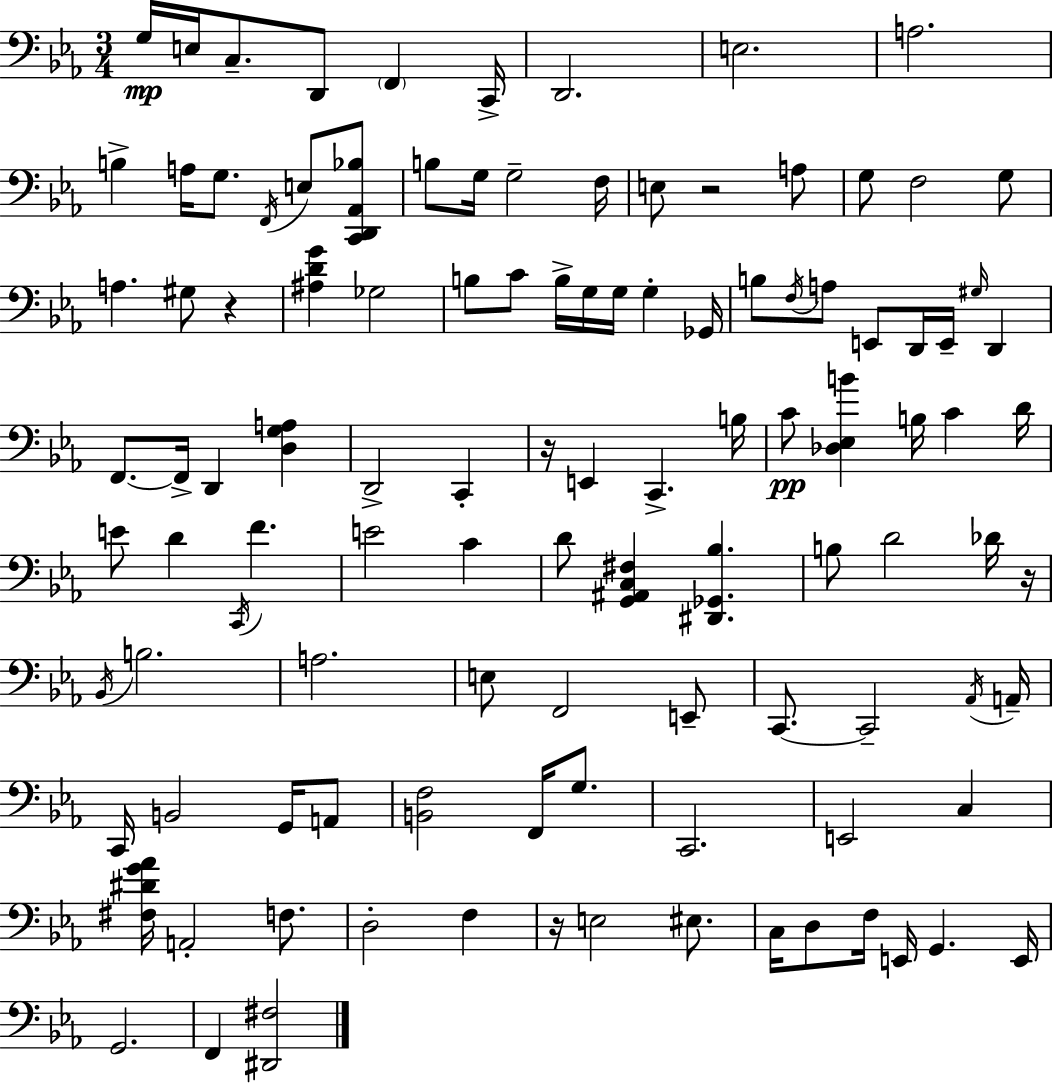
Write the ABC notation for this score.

X:1
T:
M:3/4
L:1/8
K:Cm clef=bass
!mp!G,/2 =E,/2 !tenuto!C,3/2 D,, F,,2 !accent!C,,/2 | D,,6 | =E,6 | =A,6 |
!accent!=B,2 =A,/2 G,3/2 {/F,,/2} =E, [C,,D,,_A,,_B,] | =B, G,/2 !tenuto!G,4 F,/2 | =E, z4 =A, | G, F,4 G, |
=A,3 ^G, z2 | [^A,DG]2 _G,4 | =B, C !accent!=B,/2 G,/2 G,/2 .G,2 _G,,/2 | =B, {/F,/2} =A, =E,, D,,/2 !tenuto!=E,,/2 {^G,/2} D,,2 |
F,,3/2- !accent!F,,/2 D,,2 [D,G,=A,]2 | !accent!D,,4 .C,,2 | z/2 =E,,2 !accent!C,,3 =B,/2 | !pp!C [_D,E,=B]2 =B,/2 C2 =D/2 |
=E D2 {/C,,/2} F3 | =E4 C2 | D [G,,^A,,C,^F,]2 [^D,,_G,,B,]3 | =B, D4 _D/2 z/2 |
{/B,,/2} =B,6 | =A,6 | =E, F,,4 !tenuto!=E,, | C,,3/2- !tenuto!C,,4 {/A,,/2} !tenuto!=A,,/2 |
C,,/2 =B,,4 G,,/2 =A,, | [=B,,F,]4 F,,/2 G,3/2 | C,,6 | =E,,4 C,2 |
[^F,^DGA]/2 .=A,,4 =F,3/2 | .D,4 F,2 | z/2 =E,4 ^E,3/2 | C,/2 D, F,/2 =E,,/2 G,,3 =E,,/2 |
G,,6 | F,,2 [^D,,^F,]4 |]